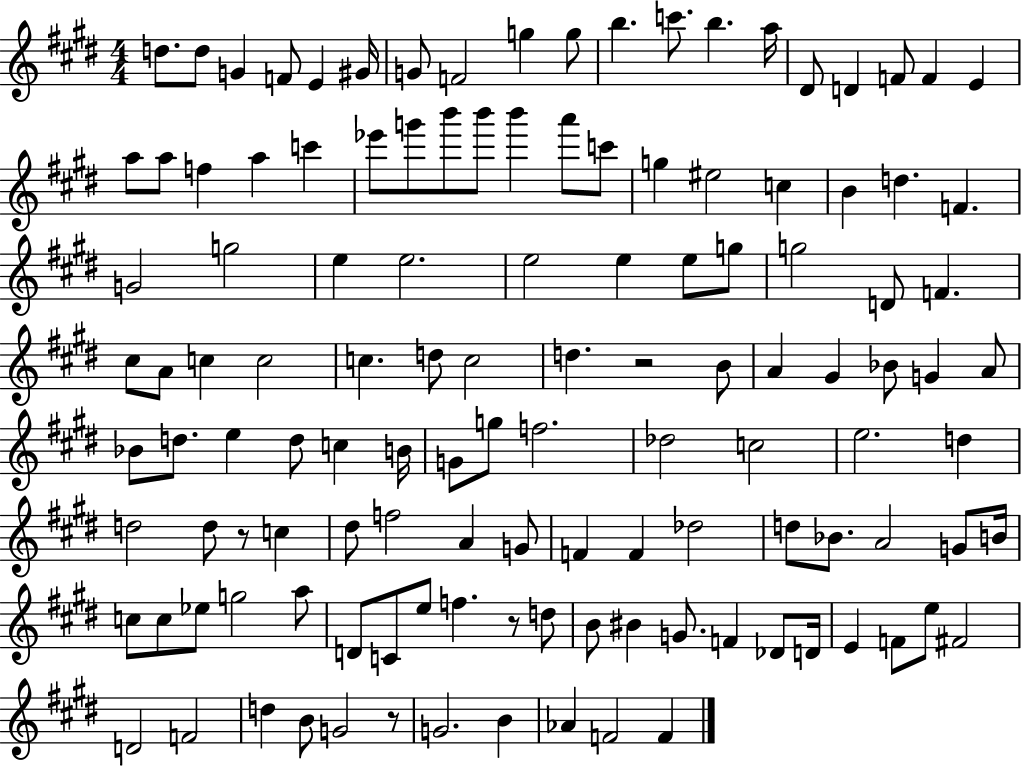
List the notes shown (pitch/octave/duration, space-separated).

D5/e. D5/e G4/q F4/e E4/q G#4/s G4/e F4/h G5/q G5/e B5/q. C6/e. B5/q. A5/s D#4/e D4/q F4/e F4/q E4/q A5/e A5/e F5/q A5/q C6/q Eb6/e G6/e B6/e B6/e B6/q A6/e C6/e G5/q E#5/h C5/q B4/q D5/q. F4/q. G4/h G5/h E5/q E5/h. E5/h E5/q E5/e G5/e G5/h D4/e F4/q. C#5/e A4/e C5/q C5/h C5/q. D5/e C5/h D5/q. R/h B4/e A4/q G#4/q Bb4/e G4/q A4/e Bb4/e D5/e. E5/q D5/e C5/q B4/s G4/e G5/e F5/h. Db5/h C5/h E5/h. D5/q D5/h D5/e R/e C5/q D#5/e F5/h A4/q G4/e F4/q F4/q Db5/h D5/e Bb4/e. A4/h G4/e B4/s C5/e C5/e Eb5/e G5/h A5/e D4/e C4/e E5/e F5/q. R/e D5/e B4/e B#4/q G4/e. F4/q Db4/e D4/s E4/q F4/e E5/e F#4/h D4/h F4/h D5/q B4/e G4/h R/e G4/h. B4/q Ab4/q F4/h F4/q